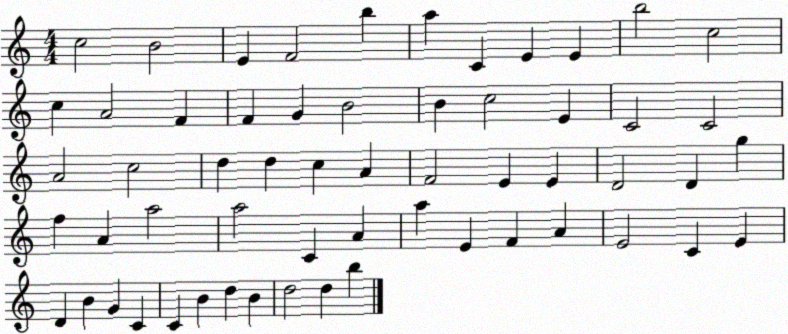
X:1
T:
M:4/4
L:1/8
K:C
c4 B4 | E2 F4 b2 | a2 C2 E2 E2 | b4 c4 |
c2 A4 F2 | F2 G2 B4 | B2 c4 E2 | C4 C4 |
A4 c4 | d2 d2 c2 A2 | F4 E2 E2 | D4 D2 g2 |
f2 A2 a4 | a4 C2 A2 | a2 E2 F2 A2 | E4 C2 E2 |
D2 B2 G2 C2 | C2 B2 d2 B2 | d4 d2 b2 |]